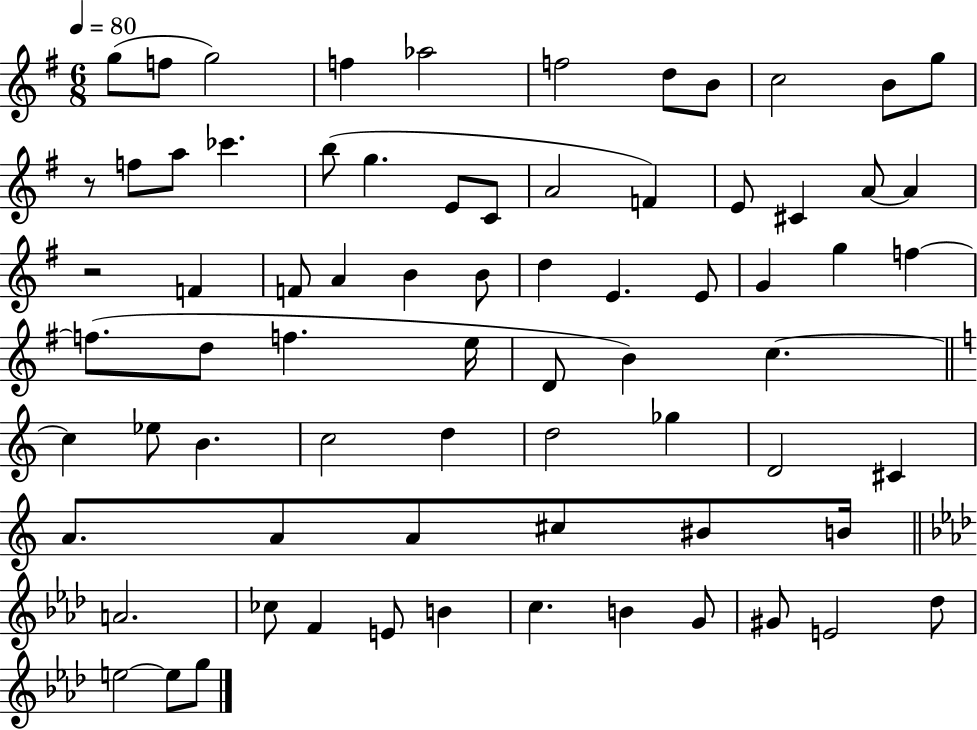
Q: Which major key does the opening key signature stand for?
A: G major